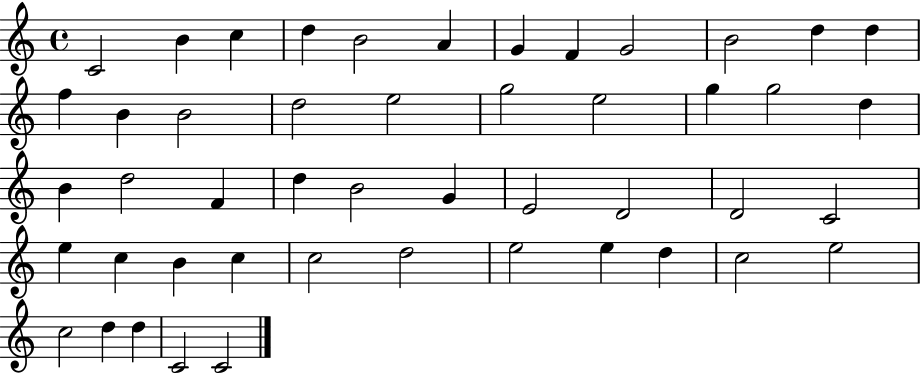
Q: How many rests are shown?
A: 0